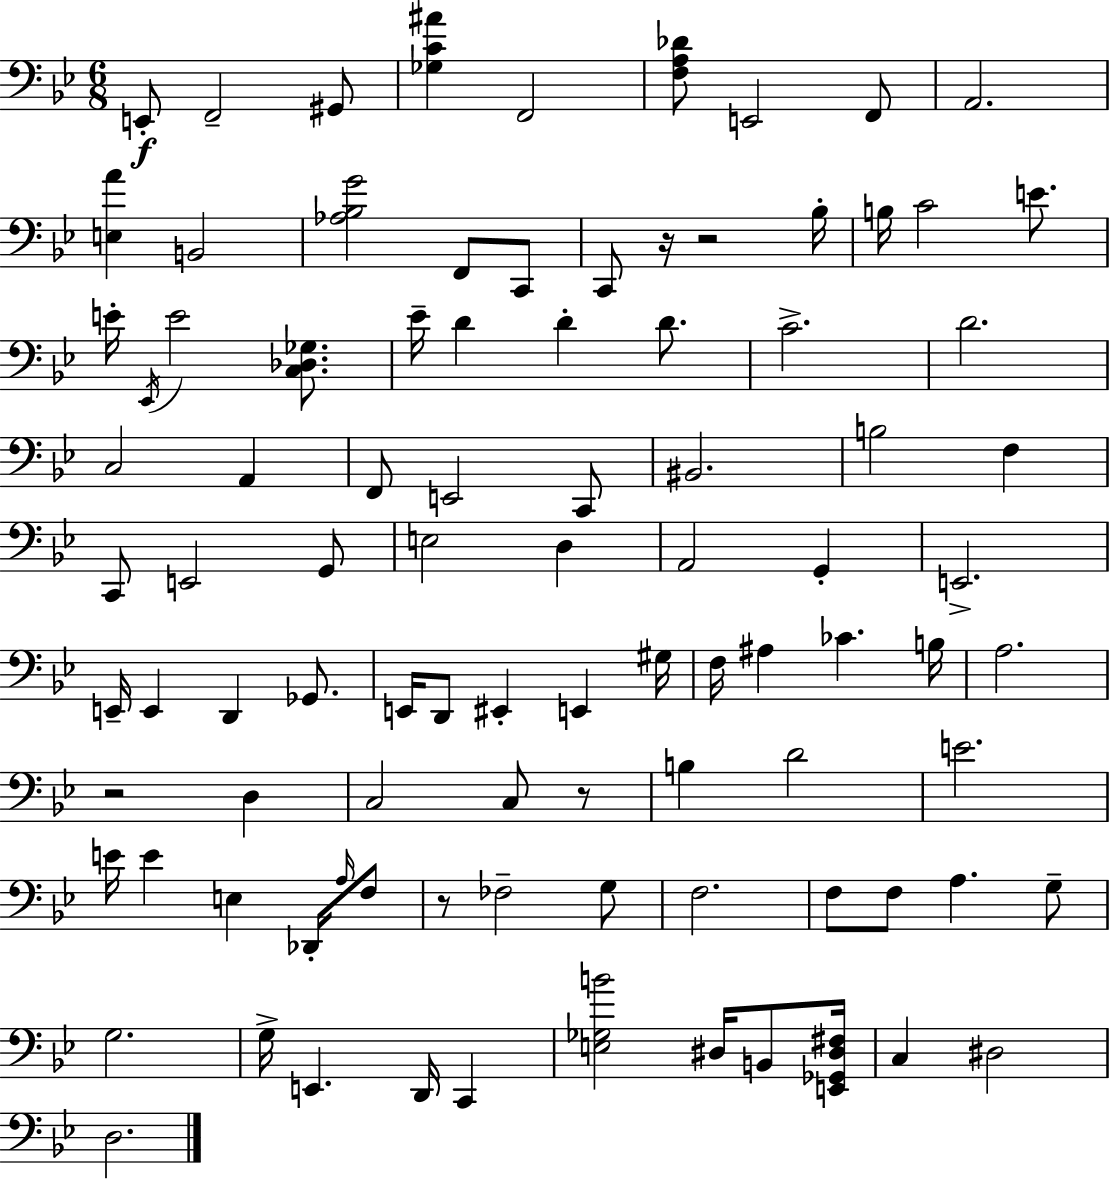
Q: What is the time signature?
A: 6/8